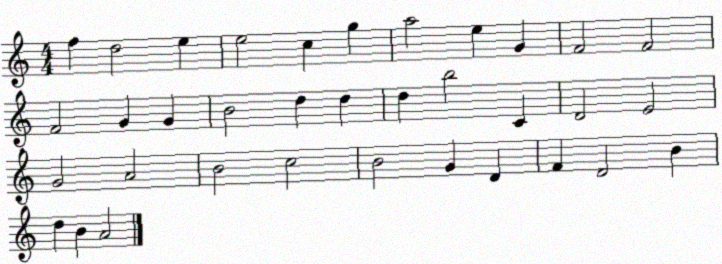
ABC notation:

X:1
T:
M:4/4
L:1/8
K:C
f2 d4 e2 | e4 c2 g2 | a4 e2 G2 | F4 F4 |
F4 G2 G2 | B4 d2 d2 | d2 b4 C2 | D4 E4 |
G4 A4 | B4 c4 | B4 G2 D2 | F2 D4 B2 |
d2 B2 A4 |]